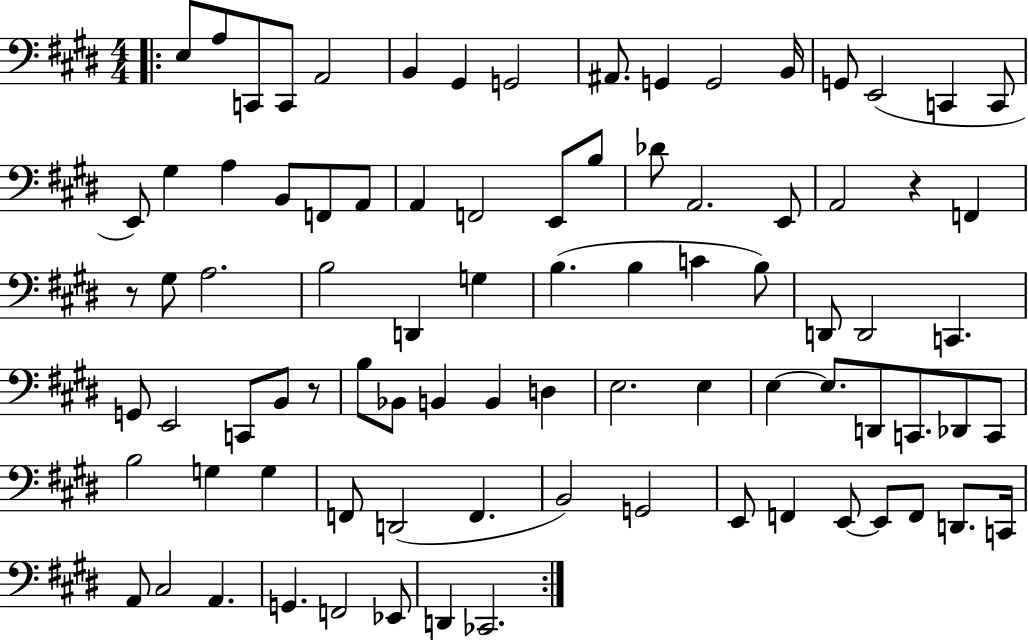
E3/e A3/e C2/e C2/e A2/h B2/q G#2/q G2/h A#2/e. G2/q G2/h B2/s G2/e E2/h C2/q C2/e E2/e G#3/q A3/q B2/e F2/e A2/e A2/q F2/h E2/e B3/e Db4/e A2/h. E2/e A2/h R/q F2/q R/e G#3/e A3/h. B3/h D2/q G3/q B3/q. B3/q C4/q B3/e D2/e D2/h C2/q. G2/e E2/h C2/e B2/e R/e B3/e Bb2/e B2/q B2/q D3/q E3/h. E3/q E3/q E3/e. D2/e C2/e. Db2/e C2/e B3/h G3/q G3/q F2/e D2/h F2/q. B2/h G2/h E2/e F2/q E2/e E2/e F2/e D2/e. C2/s A2/e C#3/h A2/q. G2/q. F2/h Eb2/e D2/q Cb2/h.